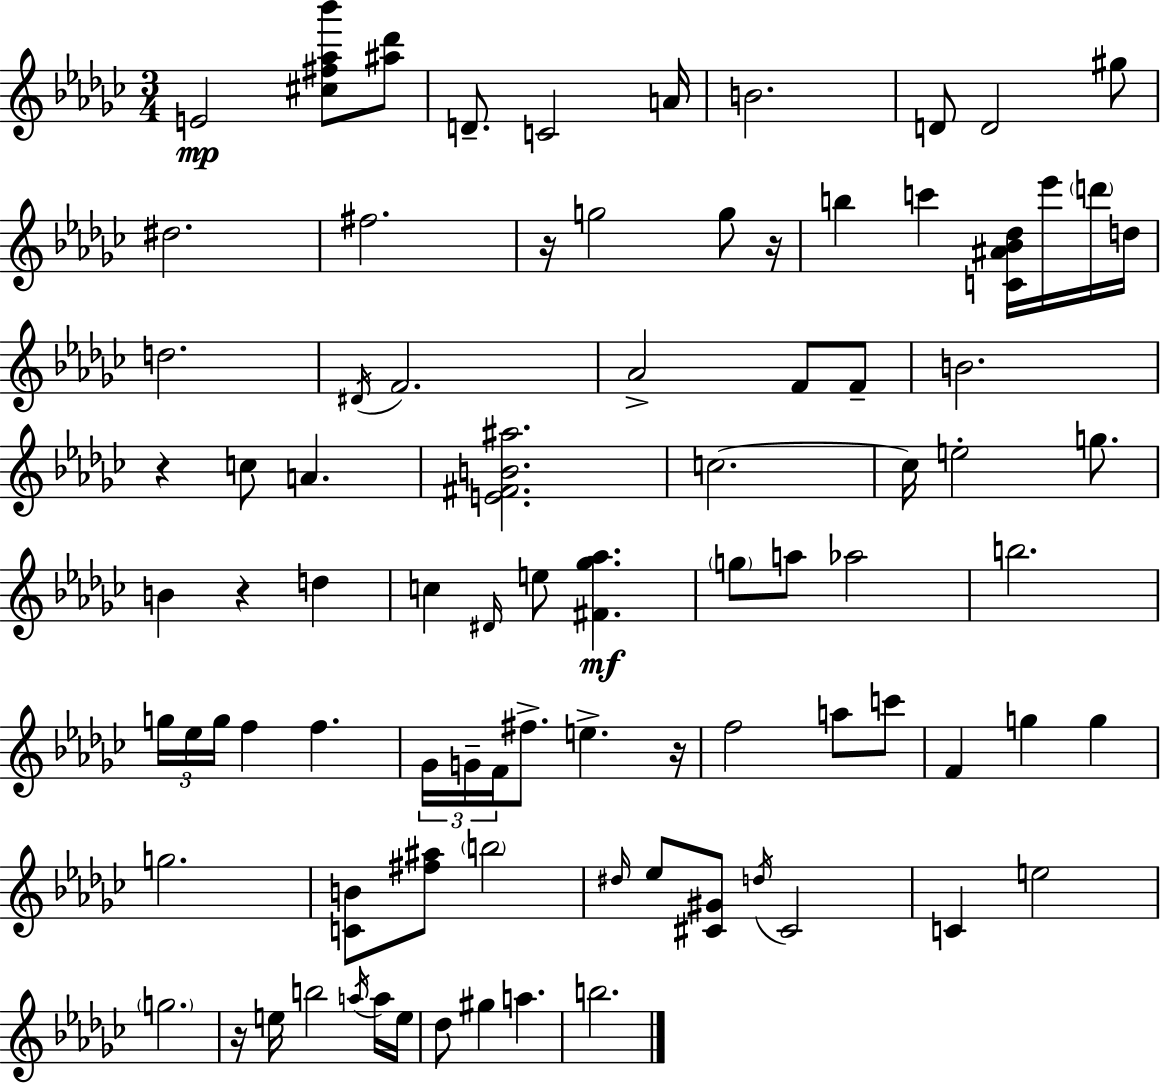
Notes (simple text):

E4/h [C#5,F#5,Ab5,Bb6]/e [A#5,Db6]/e D4/e. C4/h A4/s B4/h. D4/e D4/h G#5/e D#5/h. F#5/h. R/s G5/h G5/e R/s B5/q C6/q [C4,A#4,Bb4,Db5]/s Eb6/s D6/s D5/s D5/h. {D#4/s} F4/h. Ab4/h F4/e F4/e B4/h. R/q C5/e A4/q. [E4,F#4,B4,A#5]/h. C5/h. C5/s E5/h G5/e. B4/q R/q D5/q C5/q {D#4/s} E5/e [F#4,Gb5,Ab5]/q. G5/e A5/e Ab5/h B5/h. 3(G5/s Eb5/s G5/s) F5/q F5/q. 3(Gb4/s G4/s F4/s) F#5/e. E5/q. R/s F5/h A5/e C6/e F4/q G5/q G5/q G5/h. [C4,B4]/e [F#5,A#5]/e B5/h {D#5/s} Eb5/e [C#4,G#4]/e {D5/s} C#4/h C4/q E5/h G5/h. R/s E5/s B5/h {A5/s} A5/s E5/s Db5/e G#5/q A5/q. B5/h.